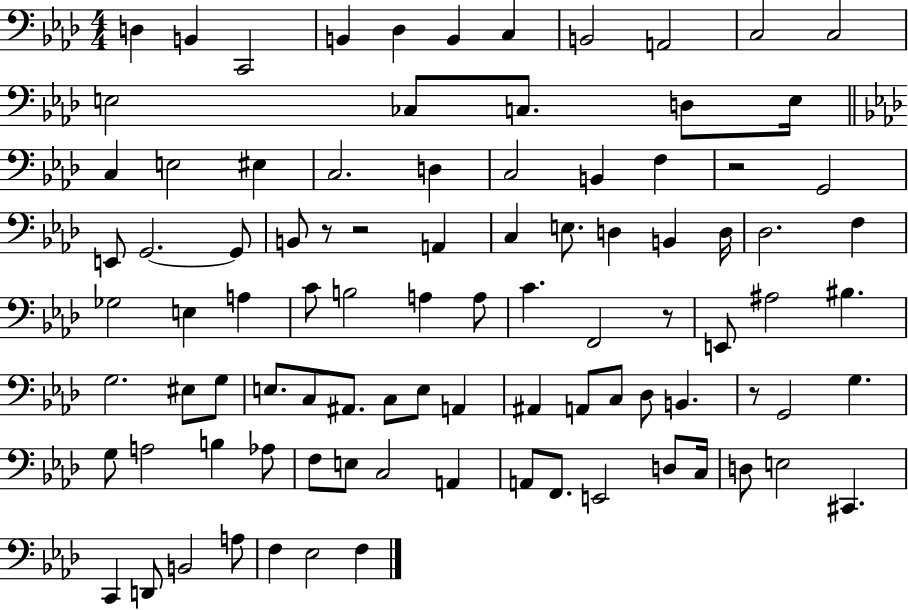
{
  \clef bass
  \numericTimeSignature
  \time 4/4
  \key aes \major
  d4 b,4 c,2 | b,4 des4 b,4 c4 | b,2 a,2 | c2 c2 | \break e2 ces8 c8. d8 e16 | \bar "||" \break \key f \minor c4 e2 eis4 | c2. d4 | c2 b,4 f4 | r2 g,2 | \break e,8 g,2.~ g,8 | b,8 r8 r2 a,4 | c4 e8. d4 b,4 d16 | des2. f4 | \break ges2 e4 a4 | c'8 b2 a4 a8 | c'4. f,2 r8 | e,8 ais2 bis4. | \break g2. eis8 g8 | e8. c8 ais,8. c8 e8 a,4 | ais,4 a,8 c8 des8 b,4. | r8 g,2 g4. | \break g8 a2 b4 aes8 | f8 e8 c2 a,4 | a,8 f,8. e,2 d8 c16 | d8 e2 cis,4. | \break c,4 d,8 b,2 a8 | f4 ees2 f4 | \bar "|."
}